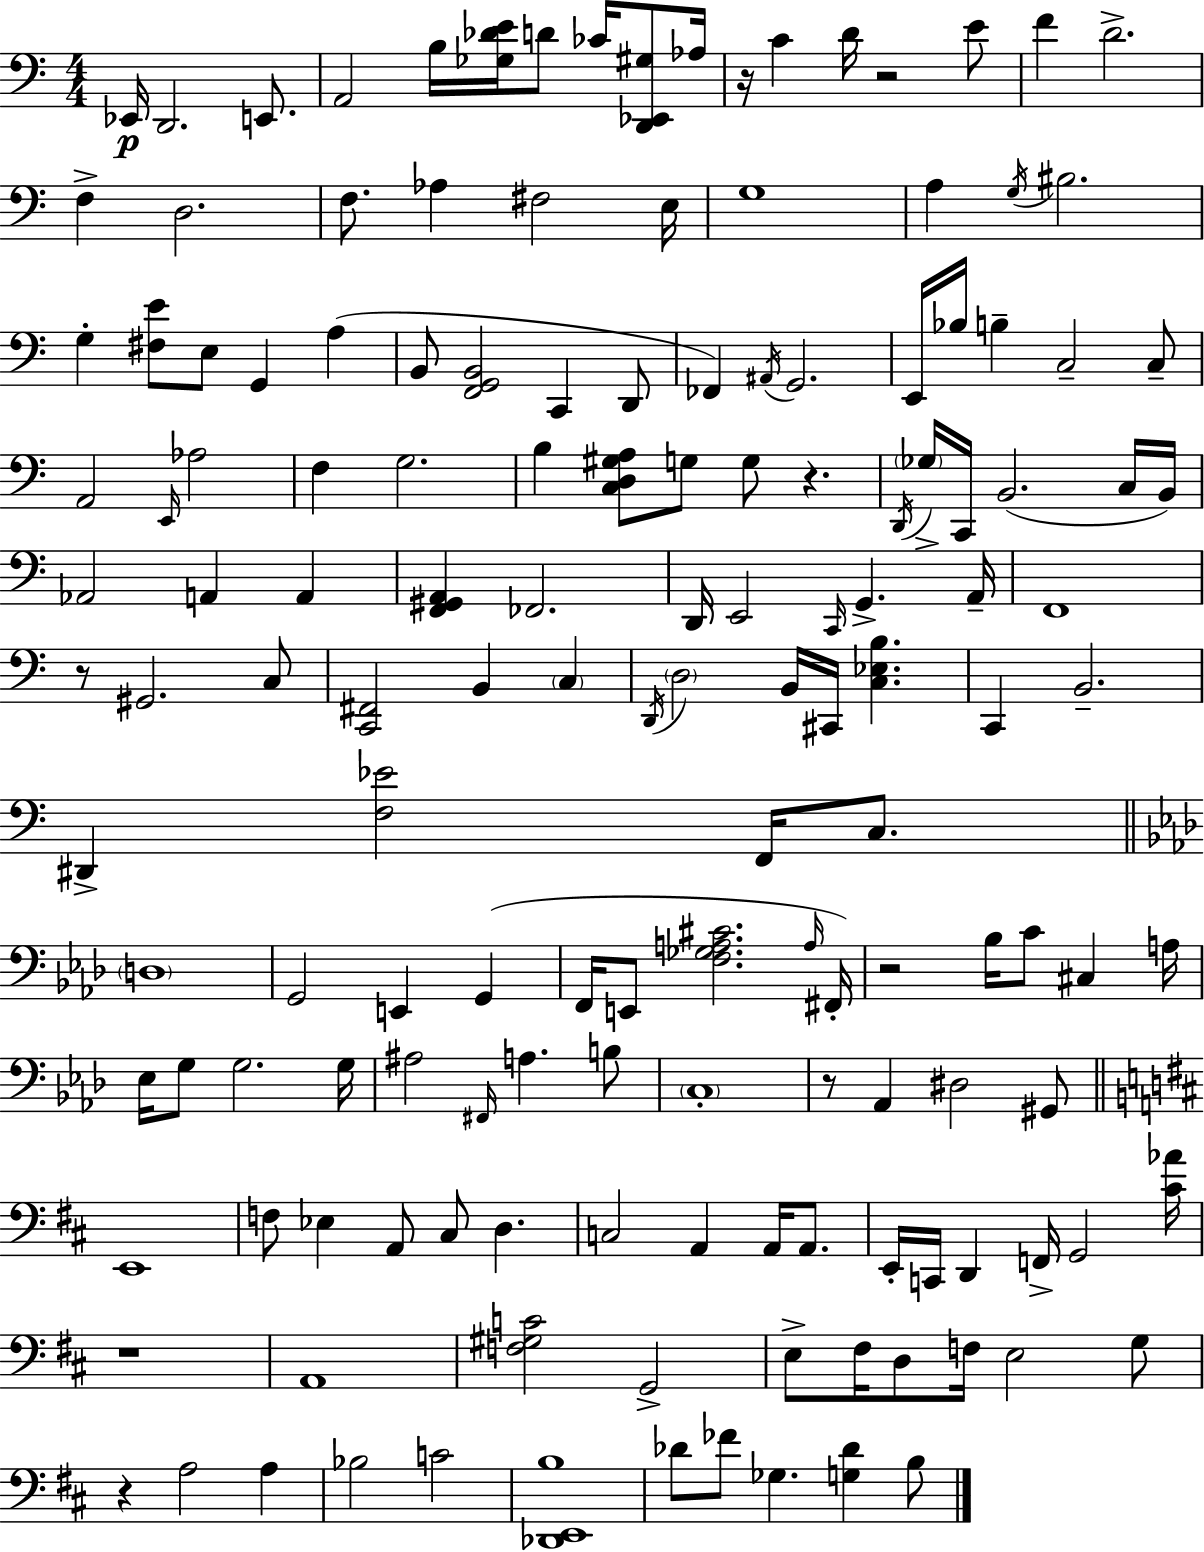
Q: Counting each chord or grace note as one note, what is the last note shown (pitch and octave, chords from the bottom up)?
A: B3